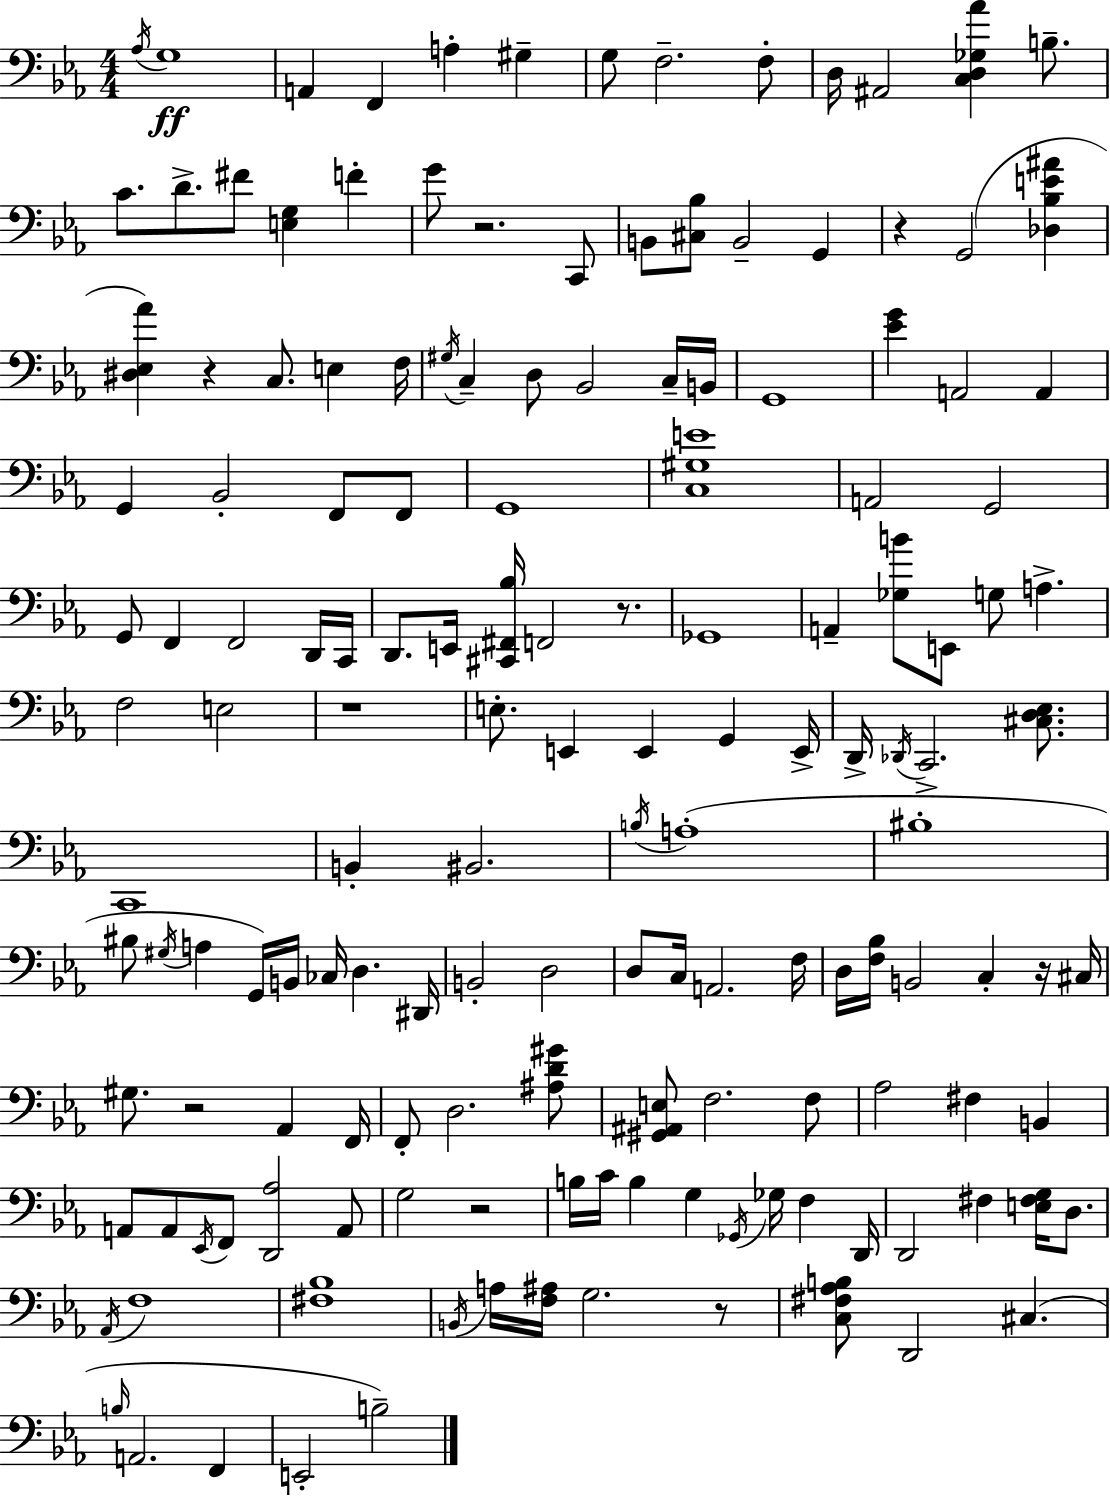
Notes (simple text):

{Ab3/s} G3/w A2/q F2/q A3/q G#3/q G3/e F3/h. F3/e D3/s A#2/h [C3,D3,Gb3,Ab4]/q B3/e. C4/e. D4/e. F#4/e [E3,G3]/q F4/q G4/e R/h. C2/e B2/e [C#3,Bb3]/e B2/h G2/q R/q G2/h [Db3,Bb3,E4,A#4]/q [D#3,Eb3,Ab4]/q R/q C3/e. E3/q F3/s {G#3/s} C3/q D3/e Bb2/h C3/s B2/s G2/w [Eb4,G4]/q A2/h A2/q G2/q Bb2/h F2/e F2/e G2/w [C3,G#3,E4]/w A2/h G2/h G2/e F2/q F2/h D2/s C2/s D2/e. E2/s [C#2,F#2,Bb3]/s F2/h R/e. Gb2/w A2/q [Gb3,B4]/e E2/e G3/e A3/q. F3/h E3/h R/w E3/e. E2/q E2/q G2/q E2/s D2/s {Db2/s} C2/h. [C#3,D3,Eb3]/e. C2/w B2/q B#2/h. {B3/s} A3/w B#3/w B#3/e {G#3/s} A3/q G2/s B2/s Cb3/s D3/q. D#2/s B2/h D3/h D3/e C3/s A2/h. F3/s D3/s [F3,Bb3]/s B2/h C3/q R/s C#3/s G#3/e. R/h Ab2/q F2/s F2/e D3/h. [A#3,D4,G#4]/e [G#2,A#2,E3]/e F3/h. F3/e Ab3/h F#3/q B2/q A2/e A2/e {Eb2/s} F2/e [D2,Ab3]/h A2/e G3/h R/h B3/s C4/s B3/q G3/q {Gb2/s} Gb3/s F3/q D2/s D2/h F#3/q [E3,F#3,G3]/s D3/e. {Ab2/s} F3/w [F#3,Bb3]/w {B2/s} A3/s [F3,A#3]/s G3/h. R/e [C3,F#3,Ab3,B3]/e D2/h C#3/q. {B3/s} A2/h. F2/q E2/h B3/h